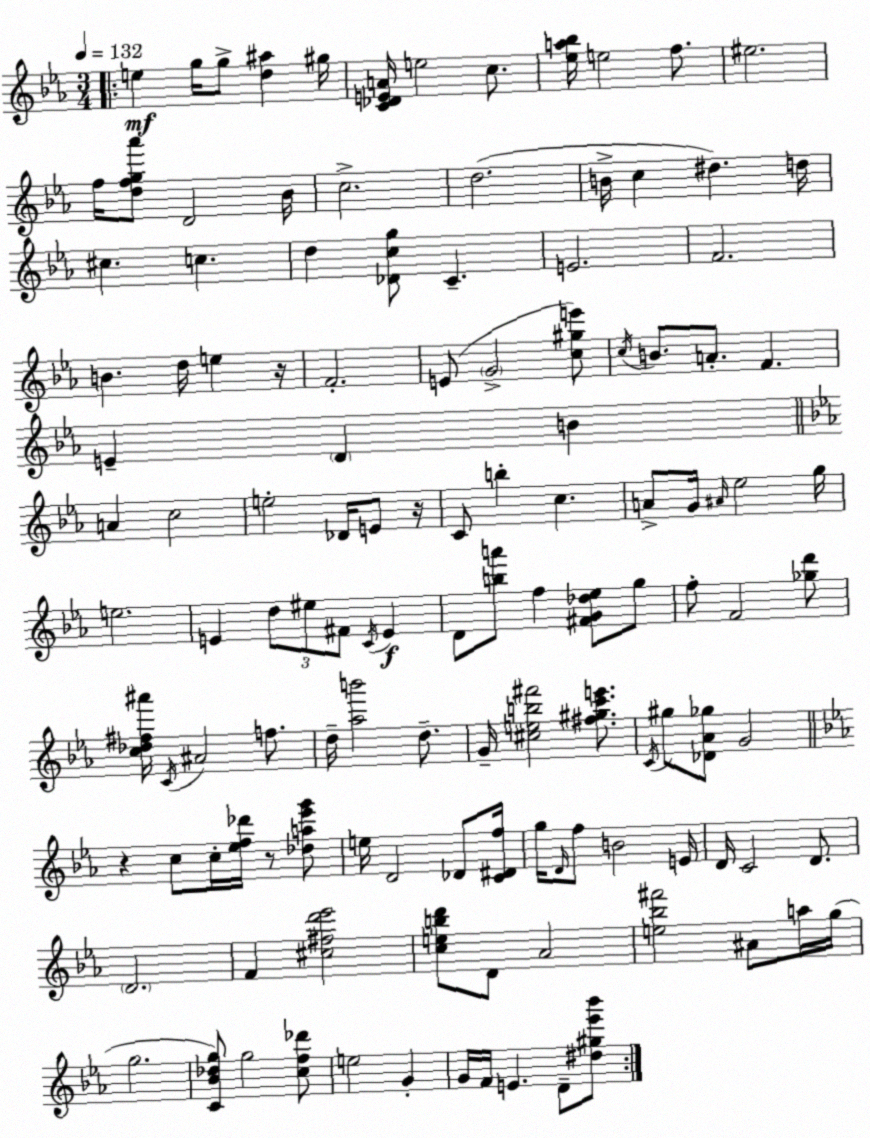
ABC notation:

X:1
T:
M:3/4
L:1/8
Q:1/4=132
K:Eb
|: !mf!=e2 g/2 !accent!g [d^a]2 ^g/2 | [C_D=E=A]/2 =e4 c3/2 | [e=ab]/2 =e4 f3/2 | ^e6 |
f/2 [dfga'] D4 B/2 | !accent!c6 | (d6 | !accent!=B/2 c2 ^d3) =d/2 |
^c3 =c3 | d2 [_Dcg] !tenuto!C3 | =E6 | F6 |
=B3 d/2 =e2 z/2 | .F6 | (=E !accent!G4 [c^g=e']) | {/c/2} =B3/2 .=A3/2 F3 |
!tenuto!=E2 D2 =B2 ||
K:Eb
=A2 c4 | .=e4 _D/2 =E z/2 | C .=b2 c3 | !accent!=A G/2 {^A/2} e4 g/2 |
=e6 | =E2 (3d ^e ^F {/C/2} !f!=E2 | D [=b=a'] f2 [^FG_de] g | .f F4 [_gd'] |
[c_d^f^a']/2 {/C/2} ^A4 =f3/2 | !tenuto!d/2 [a=b']4 !tenuto!d3/2 | !tenuto!G/2 [^c=e=b^f']4 [^f^g=c'=e']3/2 | {/C/2} ^g [_DA_g] =G4 ||
K:Eb
z2 c .c/2 [ef_d']/2 z [_d=ae'g'] | =e/2 D4 _D [C^Df]/2 | g/2 {D/2} f =B4 =E/2 | D/2 C4 D3/2 |
D6 | F2 [^c^fd'e']4 | [c=e=bd'] D A4 | [=eb^f']4 ^A =a/2 (g/2 |
g6 | [CB_dg]) g4 [cf_d'] | =e4 .G2 | G/2 F/2 =E3 !tenuto!D [^d^g_e'b'] :|